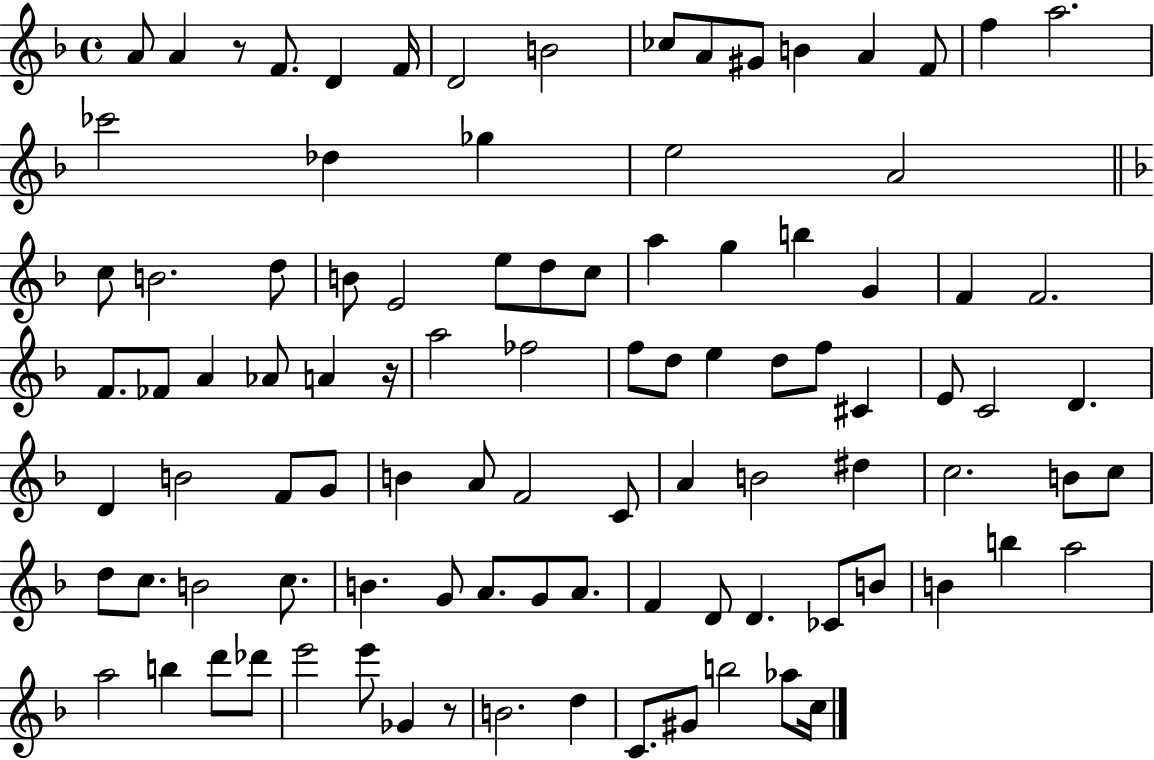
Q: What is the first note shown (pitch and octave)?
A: A4